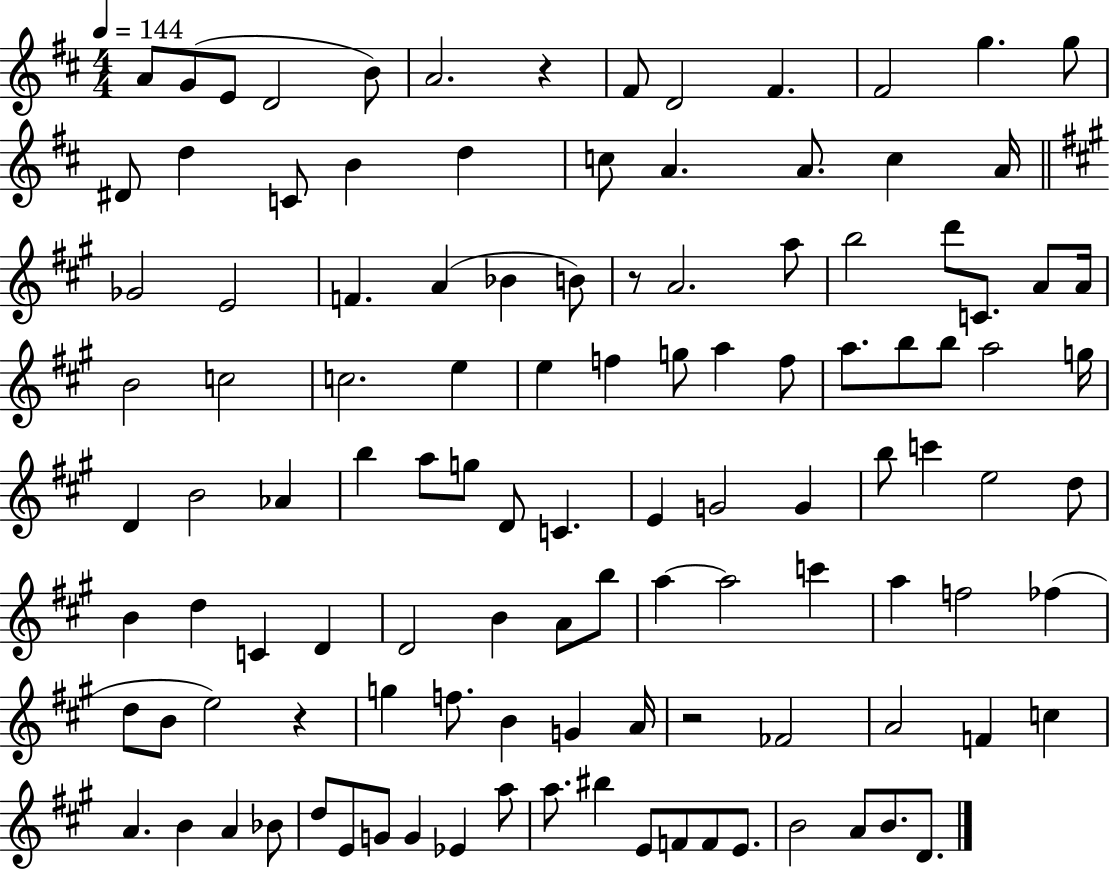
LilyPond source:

{
  \clef treble
  \numericTimeSignature
  \time 4/4
  \key d \major
  \tempo 4 = 144
  a'8 g'8( e'8 d'2 b'8) | a'2. r4 | fis'8 d'2 fis'4. | fis'2 g''4. g''8 | \break dis'8 d''4 c'8 b'4 d''4 | c''8 a'4. a'8. c''4 a'16 | \bar "||" \break \key a \major ges'2 e'2 | f'4. a'4( bes'4 b'8) | r8 a'2. a''8 | b''2 d'''8 c'8. a'8 a'16 | \break b'2 c''2 | c''2. e''4 | e''4 f''4 g''8 a''4 f''8 | a''8. b''8 b''8 a''2 g''16 | \break d'4 b'2 aes'4 | b''4 a''8 g''8 d'8 c'4. | e'4 g'2 g'4 | b''8 c'''4 e''2 d''8 | \break b'4 d''4 c'4 d'4 | d'2 b'4 a'8 b''8 | a''4~ a''2 c'''4 | a''4 f''2 fes''4( | \break d''8 b'8 e''2) r4 | g''4 f''8. b'4 g'4 a'16 | r2 fes'2 | a'2 f'4 c''4 | \break a'4. b'4 a'4 bes'8 | d''8 e'8 g'8 g'4 ees'4 a''8 | a''8. bis''4 e'8 f'8 f'8 e'8. | b'2 a'8 b'8. d'8. | \break \bar "|."
}